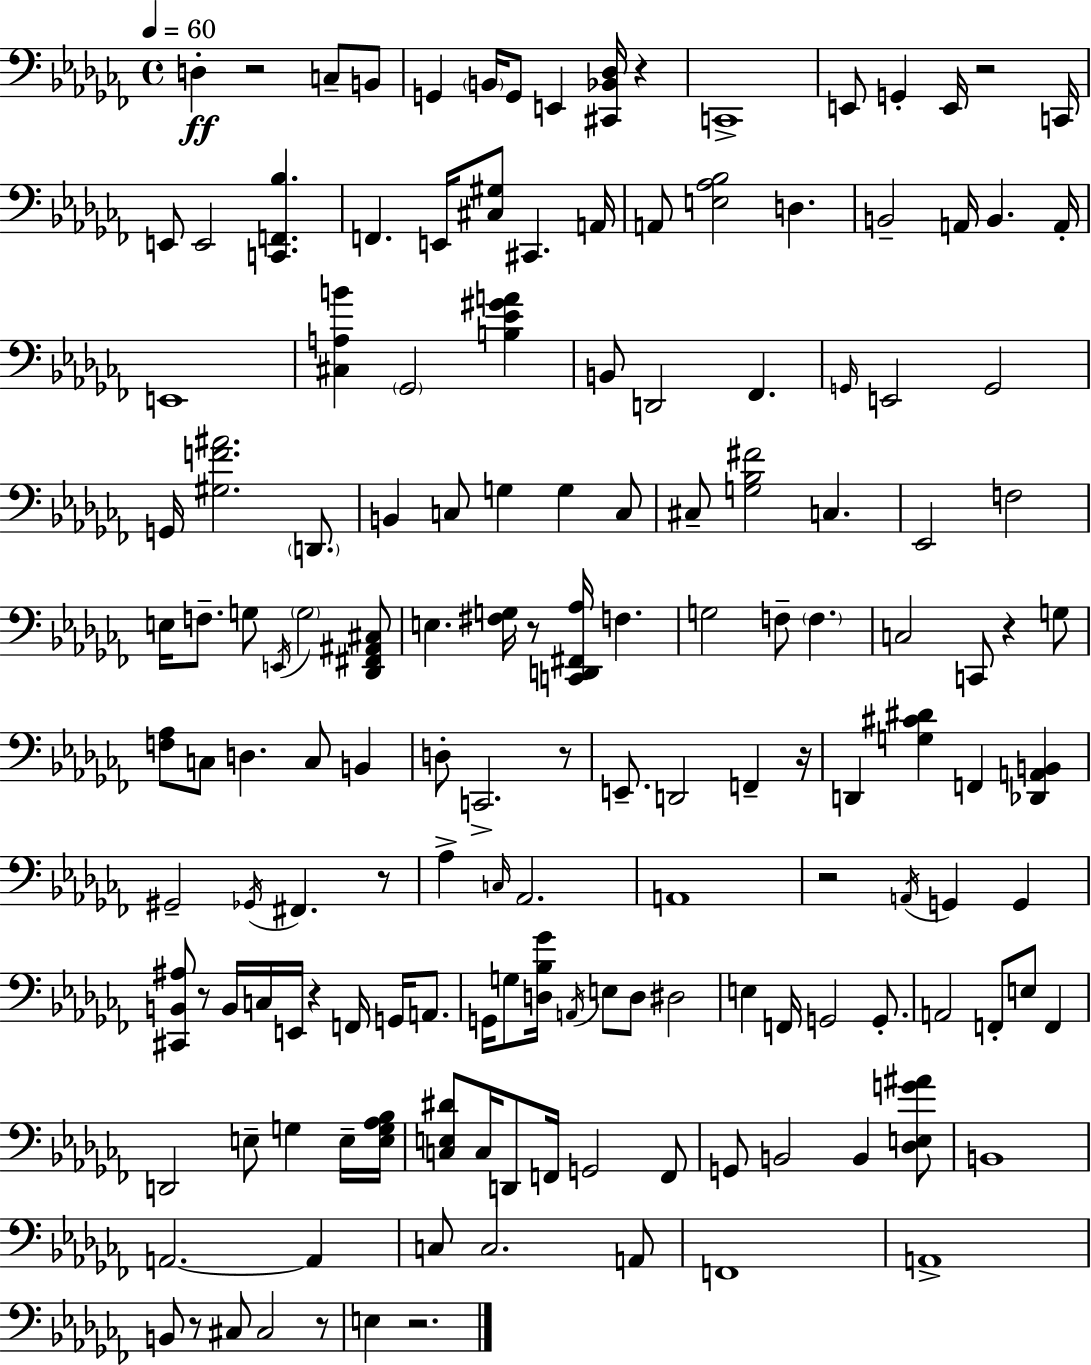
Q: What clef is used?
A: bass